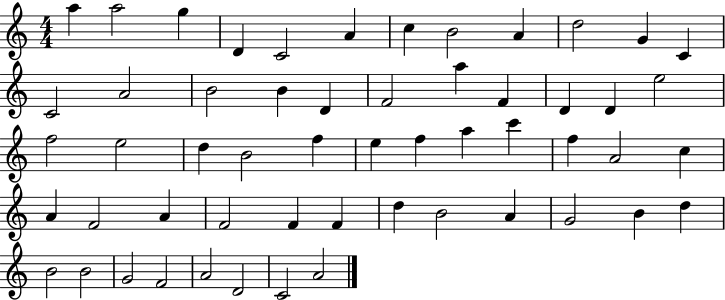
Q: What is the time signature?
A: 4/4